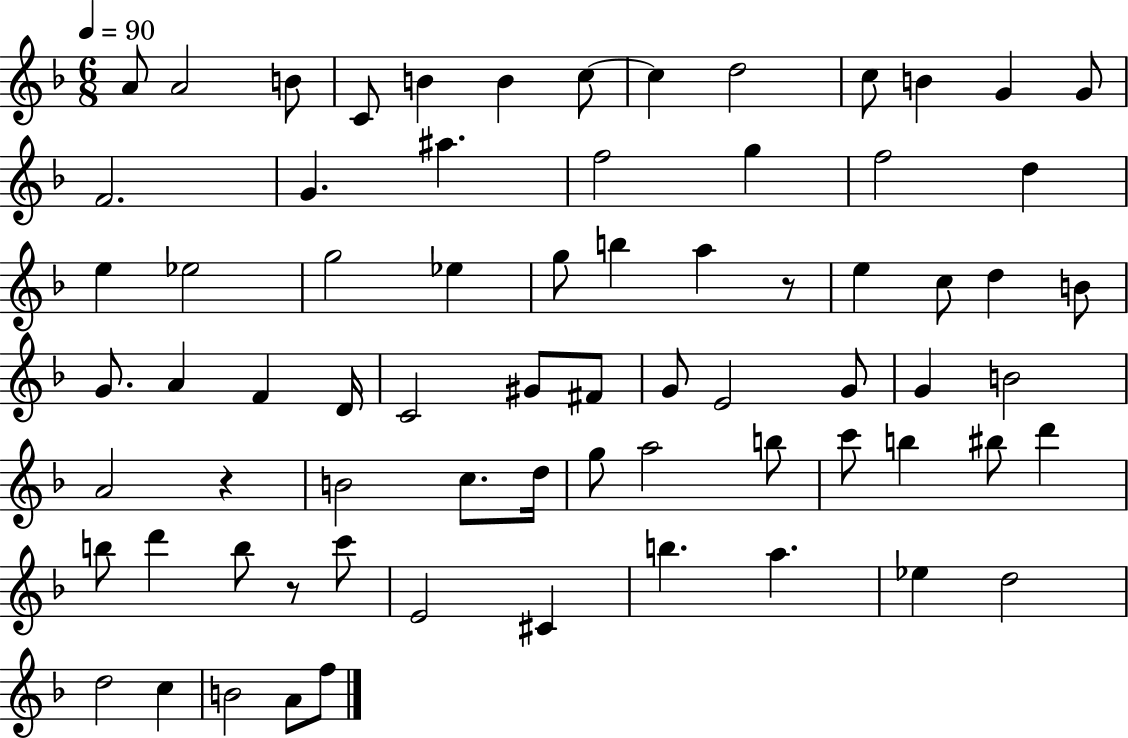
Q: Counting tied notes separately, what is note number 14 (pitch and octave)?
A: F4